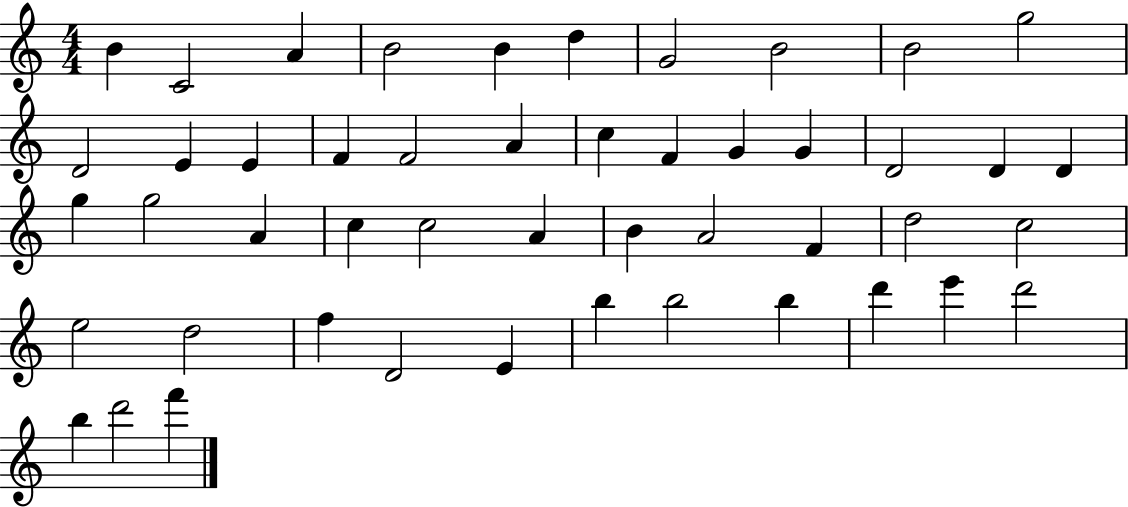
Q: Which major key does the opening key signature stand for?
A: C major